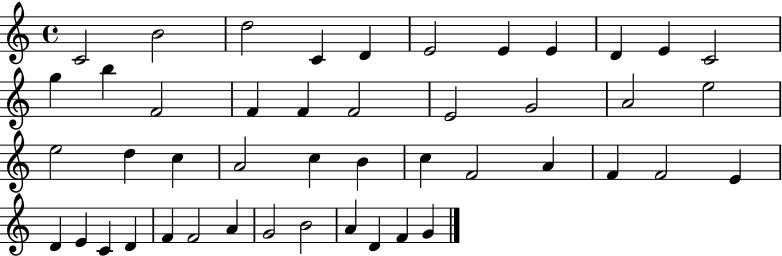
{
  \clef treble
  \time 4/4
  \defaultTimeSignature
  \key c \major
  c'2 b'2 | d''2 c'4 d'4 | e'2 e'4 e'4 | d'4 e'4 c'2 | \break g''4 b''4 f'2 | f'4 f'4 f'2 | e'2 g'2 | a'2 e''2 | \break e''2 d''4 c''4 | a'2 c''4 b'4 | c''4 f'2 a'4 | f'4 f'2 e'4 | \break d'4 e'4 c'4 d'4 | f'4 f'2 a'4 | g'2 b'2 | a'4 d'4 f'4 g'4 | \break \bar "|."
}